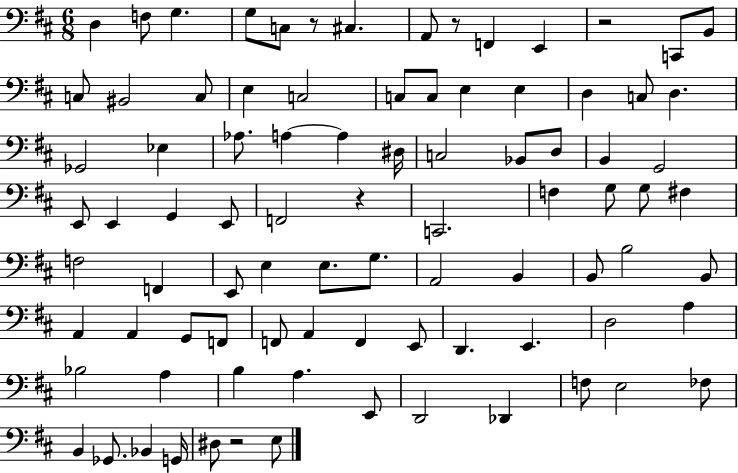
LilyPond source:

{
  \clef bass
  \numericTimeSignature
  \time 6/8
  \key d \major
  d4 f8 g4. | g8 c8 r8 cis4. | a,8 r8 f,4 e,4 | r2 c,8 b,8 | \break c8 bis,2 c8 | e4 c2 | c8 c8 e4 e4 | d4 c8 d4. | \break ges,2 ees4 | aes8. a4~ a4 dis16 | c2 bes,8 d8 | b,4 g,2 | \break e,8 e,4 g,4 e,8 | f,2 r4 | c,2. | f4 g8 g8 fis4 | \break f2 f,4 | e,8 e4 e8. g8. | a,2 b,4 | b,8 b2 b,8 | \break a,4 a,4 g,8 f,8 | f,8 a,4 f,4 e,8 | d,4. e,4. | d2 a4 | \break bes2 a4 | b4 a4. e,8 | d,2 des,4 | f8 e2 fes8 | \break b,4 ges,8. bes,4 g,16 | dis8 r2 e8 | \bar "|."
}